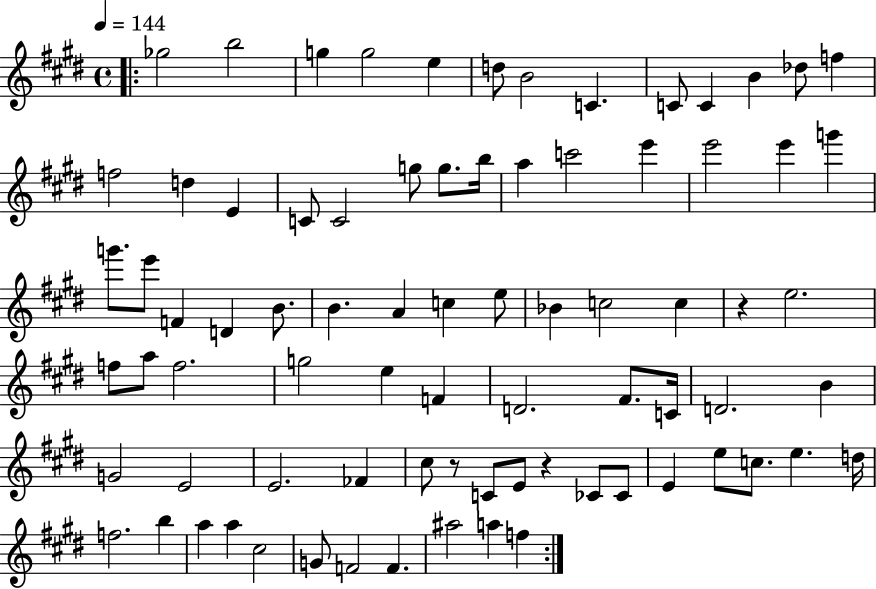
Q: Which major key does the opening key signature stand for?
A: E major